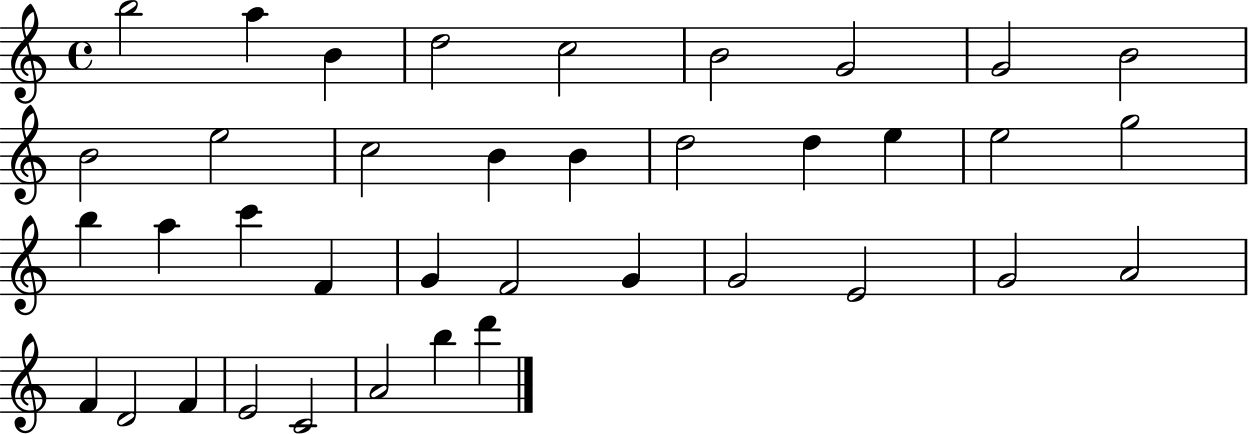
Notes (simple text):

B5/h A5/q B4/q D5/h C5/h B4/h G4/h G4/h B4/h B4/h E5/h C5/h B4/q B4/q D5/h D5/q E5/q E5/h G5/h B5/q A5/q C6/q F4/q G4/q F4/h G4/q G4/h E4/h G4/h A4/h F4/q D4/h F4/q E4/h C4/h A4/h B5/q D6/q